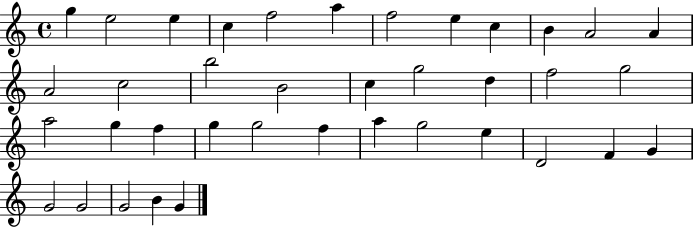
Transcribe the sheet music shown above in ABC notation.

X:1
T:
M:C
L:1/8
K:C
g2 e4 e2 | c2 f4 a2 | f4 e2 c2 | B2 A4 A2 |
A4 c4 | b4 B4 | c2 g4 d2 | f4 g4 |
a4 g2 f2 | g2 g4 f2 | a2 g4 e2 | D4 F2 G2 |
G4 G4 | G4 B2 G2 |]